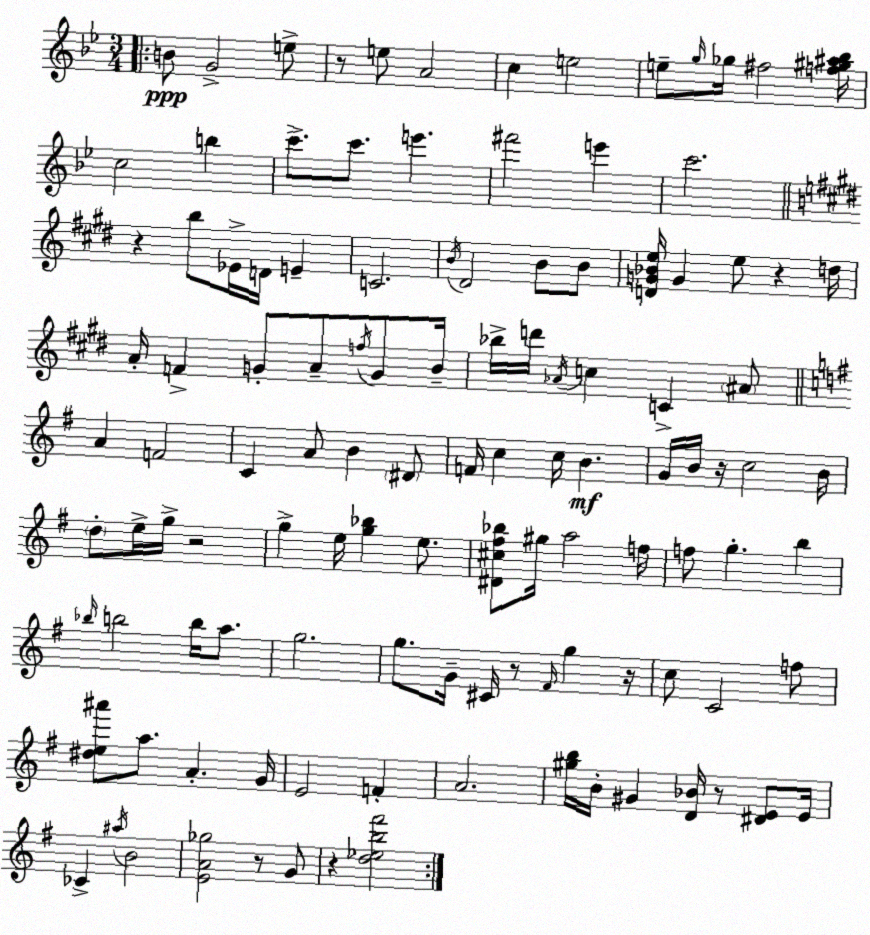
X:1
T:
M:3/4
L:1/8
K:Gm
|: !ppp!=B !accent!G4 !accent!=e | z =e A4 | c2 =e4 | !tenuto!=e {g/2} _g/2 ^f4 [=f^g^ab]/2 |
c4 =b2 | !accent!c'3/2 c'3/2 =e'3 | ^f'4 =e'2 | c'6 ||
K:E
z2 b !accent!_E/2 =D/2 !tenuto!=E2 | =C6 | {/B/2} D4 B B | [=D=G_Be]/2 =G2 e z2 =d/2 |
.A/2 !accent!=F2 .=G !tenuto!A {/=f/2} =G !tenuto!B/2 | !accent!_b/2 =d'/2 {/_A/2} =c2 !accent!=C2 ^A ||
K:Em
A2 =F4 | C2 A B2 ^D | =F/2 c2 c/2 !mf!B3 | G/2 B/2 z/2 c4 B/2 |
.d !accent!e/2 !accent!g/2 z4 | !accent!g2 e/2 [g_b]2 e3/2 | [^D^cf_b] ^g/2 a4 =f/2 | =f .g3 b2 |
{_b/2} =b4 =b/2 a3/2 | g6 | g3/2 !tenuto!G/2 ^C/2 z {F/2} g2 z/2 | c C4 =f |
[^de^a'] =a3/2 .=A3 G/2 | E4 .=F2 | A6 | [^gb]/2 .B/2 ^G2 [D_B]/2 z [^DE] E/2 |
!accent!_C2 {/^a/2} B4 | [EA_g]4 z =G | z2 [d_ebf']4 :|